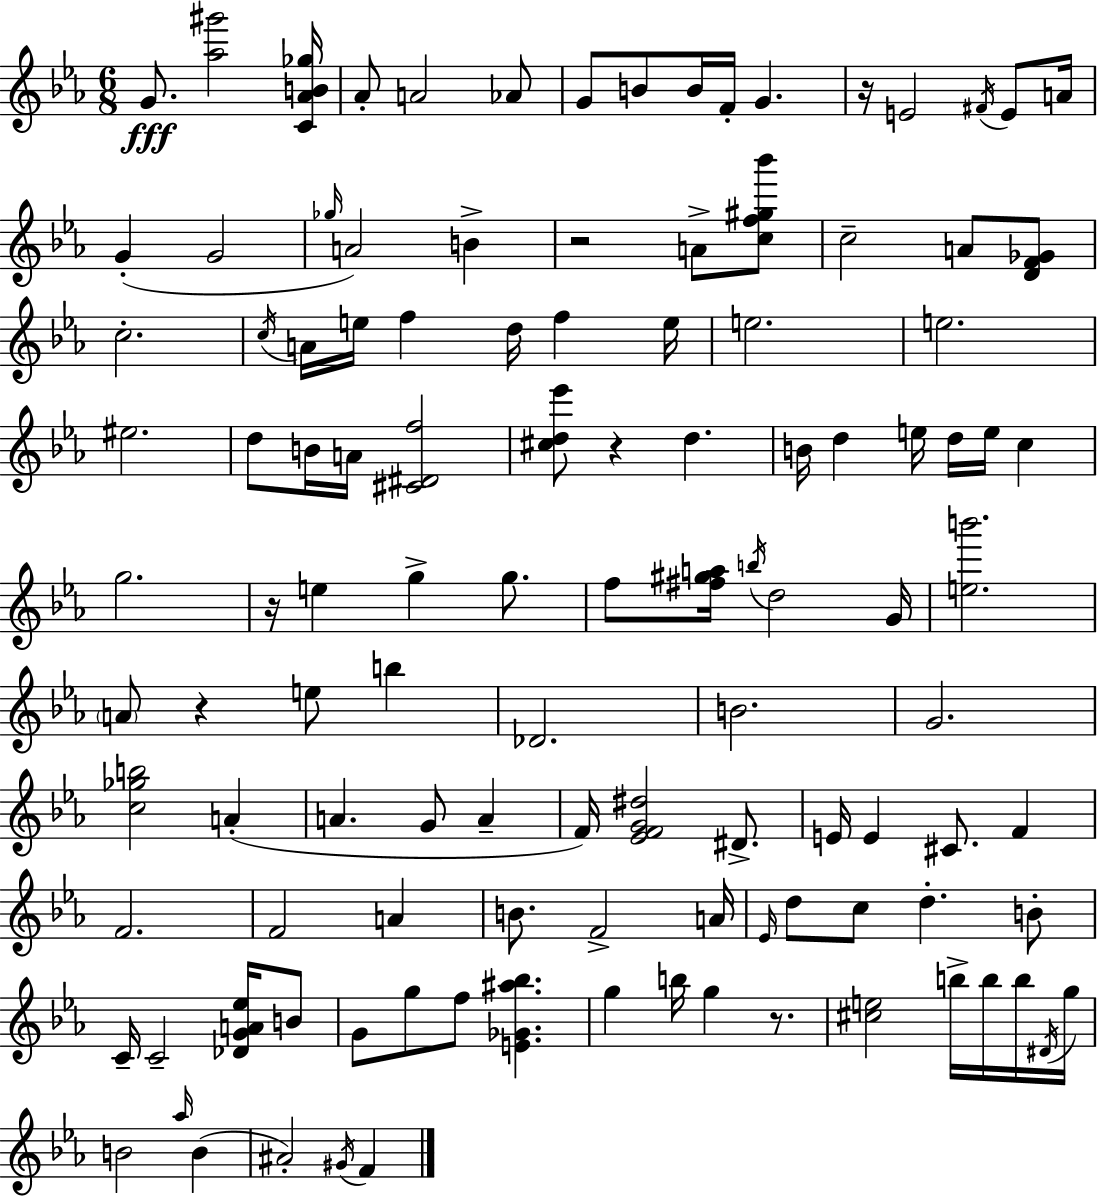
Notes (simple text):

G4/e. [Ab5,G#6]/h [C4,Ab4,B4,Gb5]/s Ab4/e A4/h Ab4/e G4/e B4/e B4/s F4/s G4/q. R/s E4/h {F#4/s} E4/e A4/s G4/q G4/h {Gb5/s} A4/h B4/q R/h A4/e [C5,F5,G#5,Bb6]/e C5/h A4/e [D4,F4,Gb4]/e C5/h. {C5/s} A4/s E5/s F5/q D5/s F5/q E5/s E5/h. E5/h. E#5/h. D5/e B4/s A4/s [C#4,D#4,F5]/h [C#5,D5,Eb6]/e R/q D5/q. B4/s D5/q E5/s D5/s E5/s C5/q G5/h. R/s E5/q G5/q G5/e. F5/e [F#5,G#5,A5]/s {B5/s} D5/h G4/s [E5,B6]/h. A4/e R/q E5/e B5/q Db4/h. B4/h. G4/h. [C5,Gb5,B5]/h A4/q A4/q. G4/e A4/q F4/s [Eb4,F4,G4,D#5]/h D#4/e. E4/s E4/q C#4/e. F4/q F4/h. F4/h A4/q B4/e. F4/h A4/s {Eb4/s} D5/e C5/e D5/q. B4/e C4/s C4/h [Db4,G4,A4,Eb5]/s B4/e G4/e G5/e F5/e [E4,Gb4,A#5,Bb5]/q. G5/q B5/s G5/q R/e. [C#5,E5]/h B5/s B5/s B5/s {D#4/s} G5/s B4/h {Ab5/s} B4/q A#4/h {G#4/s} F4/q